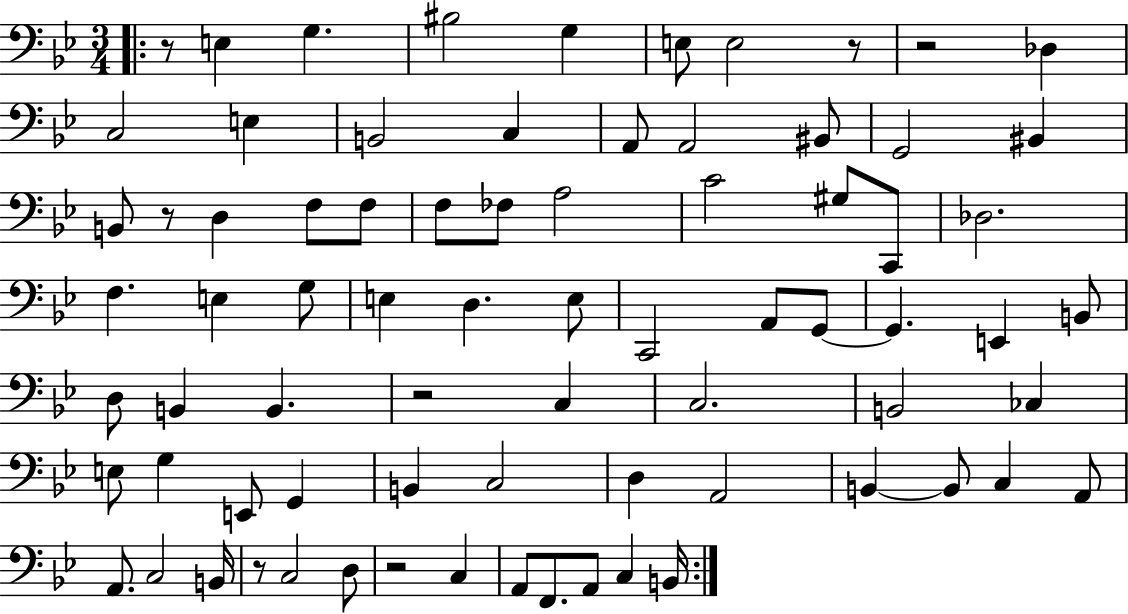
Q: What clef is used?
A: bass